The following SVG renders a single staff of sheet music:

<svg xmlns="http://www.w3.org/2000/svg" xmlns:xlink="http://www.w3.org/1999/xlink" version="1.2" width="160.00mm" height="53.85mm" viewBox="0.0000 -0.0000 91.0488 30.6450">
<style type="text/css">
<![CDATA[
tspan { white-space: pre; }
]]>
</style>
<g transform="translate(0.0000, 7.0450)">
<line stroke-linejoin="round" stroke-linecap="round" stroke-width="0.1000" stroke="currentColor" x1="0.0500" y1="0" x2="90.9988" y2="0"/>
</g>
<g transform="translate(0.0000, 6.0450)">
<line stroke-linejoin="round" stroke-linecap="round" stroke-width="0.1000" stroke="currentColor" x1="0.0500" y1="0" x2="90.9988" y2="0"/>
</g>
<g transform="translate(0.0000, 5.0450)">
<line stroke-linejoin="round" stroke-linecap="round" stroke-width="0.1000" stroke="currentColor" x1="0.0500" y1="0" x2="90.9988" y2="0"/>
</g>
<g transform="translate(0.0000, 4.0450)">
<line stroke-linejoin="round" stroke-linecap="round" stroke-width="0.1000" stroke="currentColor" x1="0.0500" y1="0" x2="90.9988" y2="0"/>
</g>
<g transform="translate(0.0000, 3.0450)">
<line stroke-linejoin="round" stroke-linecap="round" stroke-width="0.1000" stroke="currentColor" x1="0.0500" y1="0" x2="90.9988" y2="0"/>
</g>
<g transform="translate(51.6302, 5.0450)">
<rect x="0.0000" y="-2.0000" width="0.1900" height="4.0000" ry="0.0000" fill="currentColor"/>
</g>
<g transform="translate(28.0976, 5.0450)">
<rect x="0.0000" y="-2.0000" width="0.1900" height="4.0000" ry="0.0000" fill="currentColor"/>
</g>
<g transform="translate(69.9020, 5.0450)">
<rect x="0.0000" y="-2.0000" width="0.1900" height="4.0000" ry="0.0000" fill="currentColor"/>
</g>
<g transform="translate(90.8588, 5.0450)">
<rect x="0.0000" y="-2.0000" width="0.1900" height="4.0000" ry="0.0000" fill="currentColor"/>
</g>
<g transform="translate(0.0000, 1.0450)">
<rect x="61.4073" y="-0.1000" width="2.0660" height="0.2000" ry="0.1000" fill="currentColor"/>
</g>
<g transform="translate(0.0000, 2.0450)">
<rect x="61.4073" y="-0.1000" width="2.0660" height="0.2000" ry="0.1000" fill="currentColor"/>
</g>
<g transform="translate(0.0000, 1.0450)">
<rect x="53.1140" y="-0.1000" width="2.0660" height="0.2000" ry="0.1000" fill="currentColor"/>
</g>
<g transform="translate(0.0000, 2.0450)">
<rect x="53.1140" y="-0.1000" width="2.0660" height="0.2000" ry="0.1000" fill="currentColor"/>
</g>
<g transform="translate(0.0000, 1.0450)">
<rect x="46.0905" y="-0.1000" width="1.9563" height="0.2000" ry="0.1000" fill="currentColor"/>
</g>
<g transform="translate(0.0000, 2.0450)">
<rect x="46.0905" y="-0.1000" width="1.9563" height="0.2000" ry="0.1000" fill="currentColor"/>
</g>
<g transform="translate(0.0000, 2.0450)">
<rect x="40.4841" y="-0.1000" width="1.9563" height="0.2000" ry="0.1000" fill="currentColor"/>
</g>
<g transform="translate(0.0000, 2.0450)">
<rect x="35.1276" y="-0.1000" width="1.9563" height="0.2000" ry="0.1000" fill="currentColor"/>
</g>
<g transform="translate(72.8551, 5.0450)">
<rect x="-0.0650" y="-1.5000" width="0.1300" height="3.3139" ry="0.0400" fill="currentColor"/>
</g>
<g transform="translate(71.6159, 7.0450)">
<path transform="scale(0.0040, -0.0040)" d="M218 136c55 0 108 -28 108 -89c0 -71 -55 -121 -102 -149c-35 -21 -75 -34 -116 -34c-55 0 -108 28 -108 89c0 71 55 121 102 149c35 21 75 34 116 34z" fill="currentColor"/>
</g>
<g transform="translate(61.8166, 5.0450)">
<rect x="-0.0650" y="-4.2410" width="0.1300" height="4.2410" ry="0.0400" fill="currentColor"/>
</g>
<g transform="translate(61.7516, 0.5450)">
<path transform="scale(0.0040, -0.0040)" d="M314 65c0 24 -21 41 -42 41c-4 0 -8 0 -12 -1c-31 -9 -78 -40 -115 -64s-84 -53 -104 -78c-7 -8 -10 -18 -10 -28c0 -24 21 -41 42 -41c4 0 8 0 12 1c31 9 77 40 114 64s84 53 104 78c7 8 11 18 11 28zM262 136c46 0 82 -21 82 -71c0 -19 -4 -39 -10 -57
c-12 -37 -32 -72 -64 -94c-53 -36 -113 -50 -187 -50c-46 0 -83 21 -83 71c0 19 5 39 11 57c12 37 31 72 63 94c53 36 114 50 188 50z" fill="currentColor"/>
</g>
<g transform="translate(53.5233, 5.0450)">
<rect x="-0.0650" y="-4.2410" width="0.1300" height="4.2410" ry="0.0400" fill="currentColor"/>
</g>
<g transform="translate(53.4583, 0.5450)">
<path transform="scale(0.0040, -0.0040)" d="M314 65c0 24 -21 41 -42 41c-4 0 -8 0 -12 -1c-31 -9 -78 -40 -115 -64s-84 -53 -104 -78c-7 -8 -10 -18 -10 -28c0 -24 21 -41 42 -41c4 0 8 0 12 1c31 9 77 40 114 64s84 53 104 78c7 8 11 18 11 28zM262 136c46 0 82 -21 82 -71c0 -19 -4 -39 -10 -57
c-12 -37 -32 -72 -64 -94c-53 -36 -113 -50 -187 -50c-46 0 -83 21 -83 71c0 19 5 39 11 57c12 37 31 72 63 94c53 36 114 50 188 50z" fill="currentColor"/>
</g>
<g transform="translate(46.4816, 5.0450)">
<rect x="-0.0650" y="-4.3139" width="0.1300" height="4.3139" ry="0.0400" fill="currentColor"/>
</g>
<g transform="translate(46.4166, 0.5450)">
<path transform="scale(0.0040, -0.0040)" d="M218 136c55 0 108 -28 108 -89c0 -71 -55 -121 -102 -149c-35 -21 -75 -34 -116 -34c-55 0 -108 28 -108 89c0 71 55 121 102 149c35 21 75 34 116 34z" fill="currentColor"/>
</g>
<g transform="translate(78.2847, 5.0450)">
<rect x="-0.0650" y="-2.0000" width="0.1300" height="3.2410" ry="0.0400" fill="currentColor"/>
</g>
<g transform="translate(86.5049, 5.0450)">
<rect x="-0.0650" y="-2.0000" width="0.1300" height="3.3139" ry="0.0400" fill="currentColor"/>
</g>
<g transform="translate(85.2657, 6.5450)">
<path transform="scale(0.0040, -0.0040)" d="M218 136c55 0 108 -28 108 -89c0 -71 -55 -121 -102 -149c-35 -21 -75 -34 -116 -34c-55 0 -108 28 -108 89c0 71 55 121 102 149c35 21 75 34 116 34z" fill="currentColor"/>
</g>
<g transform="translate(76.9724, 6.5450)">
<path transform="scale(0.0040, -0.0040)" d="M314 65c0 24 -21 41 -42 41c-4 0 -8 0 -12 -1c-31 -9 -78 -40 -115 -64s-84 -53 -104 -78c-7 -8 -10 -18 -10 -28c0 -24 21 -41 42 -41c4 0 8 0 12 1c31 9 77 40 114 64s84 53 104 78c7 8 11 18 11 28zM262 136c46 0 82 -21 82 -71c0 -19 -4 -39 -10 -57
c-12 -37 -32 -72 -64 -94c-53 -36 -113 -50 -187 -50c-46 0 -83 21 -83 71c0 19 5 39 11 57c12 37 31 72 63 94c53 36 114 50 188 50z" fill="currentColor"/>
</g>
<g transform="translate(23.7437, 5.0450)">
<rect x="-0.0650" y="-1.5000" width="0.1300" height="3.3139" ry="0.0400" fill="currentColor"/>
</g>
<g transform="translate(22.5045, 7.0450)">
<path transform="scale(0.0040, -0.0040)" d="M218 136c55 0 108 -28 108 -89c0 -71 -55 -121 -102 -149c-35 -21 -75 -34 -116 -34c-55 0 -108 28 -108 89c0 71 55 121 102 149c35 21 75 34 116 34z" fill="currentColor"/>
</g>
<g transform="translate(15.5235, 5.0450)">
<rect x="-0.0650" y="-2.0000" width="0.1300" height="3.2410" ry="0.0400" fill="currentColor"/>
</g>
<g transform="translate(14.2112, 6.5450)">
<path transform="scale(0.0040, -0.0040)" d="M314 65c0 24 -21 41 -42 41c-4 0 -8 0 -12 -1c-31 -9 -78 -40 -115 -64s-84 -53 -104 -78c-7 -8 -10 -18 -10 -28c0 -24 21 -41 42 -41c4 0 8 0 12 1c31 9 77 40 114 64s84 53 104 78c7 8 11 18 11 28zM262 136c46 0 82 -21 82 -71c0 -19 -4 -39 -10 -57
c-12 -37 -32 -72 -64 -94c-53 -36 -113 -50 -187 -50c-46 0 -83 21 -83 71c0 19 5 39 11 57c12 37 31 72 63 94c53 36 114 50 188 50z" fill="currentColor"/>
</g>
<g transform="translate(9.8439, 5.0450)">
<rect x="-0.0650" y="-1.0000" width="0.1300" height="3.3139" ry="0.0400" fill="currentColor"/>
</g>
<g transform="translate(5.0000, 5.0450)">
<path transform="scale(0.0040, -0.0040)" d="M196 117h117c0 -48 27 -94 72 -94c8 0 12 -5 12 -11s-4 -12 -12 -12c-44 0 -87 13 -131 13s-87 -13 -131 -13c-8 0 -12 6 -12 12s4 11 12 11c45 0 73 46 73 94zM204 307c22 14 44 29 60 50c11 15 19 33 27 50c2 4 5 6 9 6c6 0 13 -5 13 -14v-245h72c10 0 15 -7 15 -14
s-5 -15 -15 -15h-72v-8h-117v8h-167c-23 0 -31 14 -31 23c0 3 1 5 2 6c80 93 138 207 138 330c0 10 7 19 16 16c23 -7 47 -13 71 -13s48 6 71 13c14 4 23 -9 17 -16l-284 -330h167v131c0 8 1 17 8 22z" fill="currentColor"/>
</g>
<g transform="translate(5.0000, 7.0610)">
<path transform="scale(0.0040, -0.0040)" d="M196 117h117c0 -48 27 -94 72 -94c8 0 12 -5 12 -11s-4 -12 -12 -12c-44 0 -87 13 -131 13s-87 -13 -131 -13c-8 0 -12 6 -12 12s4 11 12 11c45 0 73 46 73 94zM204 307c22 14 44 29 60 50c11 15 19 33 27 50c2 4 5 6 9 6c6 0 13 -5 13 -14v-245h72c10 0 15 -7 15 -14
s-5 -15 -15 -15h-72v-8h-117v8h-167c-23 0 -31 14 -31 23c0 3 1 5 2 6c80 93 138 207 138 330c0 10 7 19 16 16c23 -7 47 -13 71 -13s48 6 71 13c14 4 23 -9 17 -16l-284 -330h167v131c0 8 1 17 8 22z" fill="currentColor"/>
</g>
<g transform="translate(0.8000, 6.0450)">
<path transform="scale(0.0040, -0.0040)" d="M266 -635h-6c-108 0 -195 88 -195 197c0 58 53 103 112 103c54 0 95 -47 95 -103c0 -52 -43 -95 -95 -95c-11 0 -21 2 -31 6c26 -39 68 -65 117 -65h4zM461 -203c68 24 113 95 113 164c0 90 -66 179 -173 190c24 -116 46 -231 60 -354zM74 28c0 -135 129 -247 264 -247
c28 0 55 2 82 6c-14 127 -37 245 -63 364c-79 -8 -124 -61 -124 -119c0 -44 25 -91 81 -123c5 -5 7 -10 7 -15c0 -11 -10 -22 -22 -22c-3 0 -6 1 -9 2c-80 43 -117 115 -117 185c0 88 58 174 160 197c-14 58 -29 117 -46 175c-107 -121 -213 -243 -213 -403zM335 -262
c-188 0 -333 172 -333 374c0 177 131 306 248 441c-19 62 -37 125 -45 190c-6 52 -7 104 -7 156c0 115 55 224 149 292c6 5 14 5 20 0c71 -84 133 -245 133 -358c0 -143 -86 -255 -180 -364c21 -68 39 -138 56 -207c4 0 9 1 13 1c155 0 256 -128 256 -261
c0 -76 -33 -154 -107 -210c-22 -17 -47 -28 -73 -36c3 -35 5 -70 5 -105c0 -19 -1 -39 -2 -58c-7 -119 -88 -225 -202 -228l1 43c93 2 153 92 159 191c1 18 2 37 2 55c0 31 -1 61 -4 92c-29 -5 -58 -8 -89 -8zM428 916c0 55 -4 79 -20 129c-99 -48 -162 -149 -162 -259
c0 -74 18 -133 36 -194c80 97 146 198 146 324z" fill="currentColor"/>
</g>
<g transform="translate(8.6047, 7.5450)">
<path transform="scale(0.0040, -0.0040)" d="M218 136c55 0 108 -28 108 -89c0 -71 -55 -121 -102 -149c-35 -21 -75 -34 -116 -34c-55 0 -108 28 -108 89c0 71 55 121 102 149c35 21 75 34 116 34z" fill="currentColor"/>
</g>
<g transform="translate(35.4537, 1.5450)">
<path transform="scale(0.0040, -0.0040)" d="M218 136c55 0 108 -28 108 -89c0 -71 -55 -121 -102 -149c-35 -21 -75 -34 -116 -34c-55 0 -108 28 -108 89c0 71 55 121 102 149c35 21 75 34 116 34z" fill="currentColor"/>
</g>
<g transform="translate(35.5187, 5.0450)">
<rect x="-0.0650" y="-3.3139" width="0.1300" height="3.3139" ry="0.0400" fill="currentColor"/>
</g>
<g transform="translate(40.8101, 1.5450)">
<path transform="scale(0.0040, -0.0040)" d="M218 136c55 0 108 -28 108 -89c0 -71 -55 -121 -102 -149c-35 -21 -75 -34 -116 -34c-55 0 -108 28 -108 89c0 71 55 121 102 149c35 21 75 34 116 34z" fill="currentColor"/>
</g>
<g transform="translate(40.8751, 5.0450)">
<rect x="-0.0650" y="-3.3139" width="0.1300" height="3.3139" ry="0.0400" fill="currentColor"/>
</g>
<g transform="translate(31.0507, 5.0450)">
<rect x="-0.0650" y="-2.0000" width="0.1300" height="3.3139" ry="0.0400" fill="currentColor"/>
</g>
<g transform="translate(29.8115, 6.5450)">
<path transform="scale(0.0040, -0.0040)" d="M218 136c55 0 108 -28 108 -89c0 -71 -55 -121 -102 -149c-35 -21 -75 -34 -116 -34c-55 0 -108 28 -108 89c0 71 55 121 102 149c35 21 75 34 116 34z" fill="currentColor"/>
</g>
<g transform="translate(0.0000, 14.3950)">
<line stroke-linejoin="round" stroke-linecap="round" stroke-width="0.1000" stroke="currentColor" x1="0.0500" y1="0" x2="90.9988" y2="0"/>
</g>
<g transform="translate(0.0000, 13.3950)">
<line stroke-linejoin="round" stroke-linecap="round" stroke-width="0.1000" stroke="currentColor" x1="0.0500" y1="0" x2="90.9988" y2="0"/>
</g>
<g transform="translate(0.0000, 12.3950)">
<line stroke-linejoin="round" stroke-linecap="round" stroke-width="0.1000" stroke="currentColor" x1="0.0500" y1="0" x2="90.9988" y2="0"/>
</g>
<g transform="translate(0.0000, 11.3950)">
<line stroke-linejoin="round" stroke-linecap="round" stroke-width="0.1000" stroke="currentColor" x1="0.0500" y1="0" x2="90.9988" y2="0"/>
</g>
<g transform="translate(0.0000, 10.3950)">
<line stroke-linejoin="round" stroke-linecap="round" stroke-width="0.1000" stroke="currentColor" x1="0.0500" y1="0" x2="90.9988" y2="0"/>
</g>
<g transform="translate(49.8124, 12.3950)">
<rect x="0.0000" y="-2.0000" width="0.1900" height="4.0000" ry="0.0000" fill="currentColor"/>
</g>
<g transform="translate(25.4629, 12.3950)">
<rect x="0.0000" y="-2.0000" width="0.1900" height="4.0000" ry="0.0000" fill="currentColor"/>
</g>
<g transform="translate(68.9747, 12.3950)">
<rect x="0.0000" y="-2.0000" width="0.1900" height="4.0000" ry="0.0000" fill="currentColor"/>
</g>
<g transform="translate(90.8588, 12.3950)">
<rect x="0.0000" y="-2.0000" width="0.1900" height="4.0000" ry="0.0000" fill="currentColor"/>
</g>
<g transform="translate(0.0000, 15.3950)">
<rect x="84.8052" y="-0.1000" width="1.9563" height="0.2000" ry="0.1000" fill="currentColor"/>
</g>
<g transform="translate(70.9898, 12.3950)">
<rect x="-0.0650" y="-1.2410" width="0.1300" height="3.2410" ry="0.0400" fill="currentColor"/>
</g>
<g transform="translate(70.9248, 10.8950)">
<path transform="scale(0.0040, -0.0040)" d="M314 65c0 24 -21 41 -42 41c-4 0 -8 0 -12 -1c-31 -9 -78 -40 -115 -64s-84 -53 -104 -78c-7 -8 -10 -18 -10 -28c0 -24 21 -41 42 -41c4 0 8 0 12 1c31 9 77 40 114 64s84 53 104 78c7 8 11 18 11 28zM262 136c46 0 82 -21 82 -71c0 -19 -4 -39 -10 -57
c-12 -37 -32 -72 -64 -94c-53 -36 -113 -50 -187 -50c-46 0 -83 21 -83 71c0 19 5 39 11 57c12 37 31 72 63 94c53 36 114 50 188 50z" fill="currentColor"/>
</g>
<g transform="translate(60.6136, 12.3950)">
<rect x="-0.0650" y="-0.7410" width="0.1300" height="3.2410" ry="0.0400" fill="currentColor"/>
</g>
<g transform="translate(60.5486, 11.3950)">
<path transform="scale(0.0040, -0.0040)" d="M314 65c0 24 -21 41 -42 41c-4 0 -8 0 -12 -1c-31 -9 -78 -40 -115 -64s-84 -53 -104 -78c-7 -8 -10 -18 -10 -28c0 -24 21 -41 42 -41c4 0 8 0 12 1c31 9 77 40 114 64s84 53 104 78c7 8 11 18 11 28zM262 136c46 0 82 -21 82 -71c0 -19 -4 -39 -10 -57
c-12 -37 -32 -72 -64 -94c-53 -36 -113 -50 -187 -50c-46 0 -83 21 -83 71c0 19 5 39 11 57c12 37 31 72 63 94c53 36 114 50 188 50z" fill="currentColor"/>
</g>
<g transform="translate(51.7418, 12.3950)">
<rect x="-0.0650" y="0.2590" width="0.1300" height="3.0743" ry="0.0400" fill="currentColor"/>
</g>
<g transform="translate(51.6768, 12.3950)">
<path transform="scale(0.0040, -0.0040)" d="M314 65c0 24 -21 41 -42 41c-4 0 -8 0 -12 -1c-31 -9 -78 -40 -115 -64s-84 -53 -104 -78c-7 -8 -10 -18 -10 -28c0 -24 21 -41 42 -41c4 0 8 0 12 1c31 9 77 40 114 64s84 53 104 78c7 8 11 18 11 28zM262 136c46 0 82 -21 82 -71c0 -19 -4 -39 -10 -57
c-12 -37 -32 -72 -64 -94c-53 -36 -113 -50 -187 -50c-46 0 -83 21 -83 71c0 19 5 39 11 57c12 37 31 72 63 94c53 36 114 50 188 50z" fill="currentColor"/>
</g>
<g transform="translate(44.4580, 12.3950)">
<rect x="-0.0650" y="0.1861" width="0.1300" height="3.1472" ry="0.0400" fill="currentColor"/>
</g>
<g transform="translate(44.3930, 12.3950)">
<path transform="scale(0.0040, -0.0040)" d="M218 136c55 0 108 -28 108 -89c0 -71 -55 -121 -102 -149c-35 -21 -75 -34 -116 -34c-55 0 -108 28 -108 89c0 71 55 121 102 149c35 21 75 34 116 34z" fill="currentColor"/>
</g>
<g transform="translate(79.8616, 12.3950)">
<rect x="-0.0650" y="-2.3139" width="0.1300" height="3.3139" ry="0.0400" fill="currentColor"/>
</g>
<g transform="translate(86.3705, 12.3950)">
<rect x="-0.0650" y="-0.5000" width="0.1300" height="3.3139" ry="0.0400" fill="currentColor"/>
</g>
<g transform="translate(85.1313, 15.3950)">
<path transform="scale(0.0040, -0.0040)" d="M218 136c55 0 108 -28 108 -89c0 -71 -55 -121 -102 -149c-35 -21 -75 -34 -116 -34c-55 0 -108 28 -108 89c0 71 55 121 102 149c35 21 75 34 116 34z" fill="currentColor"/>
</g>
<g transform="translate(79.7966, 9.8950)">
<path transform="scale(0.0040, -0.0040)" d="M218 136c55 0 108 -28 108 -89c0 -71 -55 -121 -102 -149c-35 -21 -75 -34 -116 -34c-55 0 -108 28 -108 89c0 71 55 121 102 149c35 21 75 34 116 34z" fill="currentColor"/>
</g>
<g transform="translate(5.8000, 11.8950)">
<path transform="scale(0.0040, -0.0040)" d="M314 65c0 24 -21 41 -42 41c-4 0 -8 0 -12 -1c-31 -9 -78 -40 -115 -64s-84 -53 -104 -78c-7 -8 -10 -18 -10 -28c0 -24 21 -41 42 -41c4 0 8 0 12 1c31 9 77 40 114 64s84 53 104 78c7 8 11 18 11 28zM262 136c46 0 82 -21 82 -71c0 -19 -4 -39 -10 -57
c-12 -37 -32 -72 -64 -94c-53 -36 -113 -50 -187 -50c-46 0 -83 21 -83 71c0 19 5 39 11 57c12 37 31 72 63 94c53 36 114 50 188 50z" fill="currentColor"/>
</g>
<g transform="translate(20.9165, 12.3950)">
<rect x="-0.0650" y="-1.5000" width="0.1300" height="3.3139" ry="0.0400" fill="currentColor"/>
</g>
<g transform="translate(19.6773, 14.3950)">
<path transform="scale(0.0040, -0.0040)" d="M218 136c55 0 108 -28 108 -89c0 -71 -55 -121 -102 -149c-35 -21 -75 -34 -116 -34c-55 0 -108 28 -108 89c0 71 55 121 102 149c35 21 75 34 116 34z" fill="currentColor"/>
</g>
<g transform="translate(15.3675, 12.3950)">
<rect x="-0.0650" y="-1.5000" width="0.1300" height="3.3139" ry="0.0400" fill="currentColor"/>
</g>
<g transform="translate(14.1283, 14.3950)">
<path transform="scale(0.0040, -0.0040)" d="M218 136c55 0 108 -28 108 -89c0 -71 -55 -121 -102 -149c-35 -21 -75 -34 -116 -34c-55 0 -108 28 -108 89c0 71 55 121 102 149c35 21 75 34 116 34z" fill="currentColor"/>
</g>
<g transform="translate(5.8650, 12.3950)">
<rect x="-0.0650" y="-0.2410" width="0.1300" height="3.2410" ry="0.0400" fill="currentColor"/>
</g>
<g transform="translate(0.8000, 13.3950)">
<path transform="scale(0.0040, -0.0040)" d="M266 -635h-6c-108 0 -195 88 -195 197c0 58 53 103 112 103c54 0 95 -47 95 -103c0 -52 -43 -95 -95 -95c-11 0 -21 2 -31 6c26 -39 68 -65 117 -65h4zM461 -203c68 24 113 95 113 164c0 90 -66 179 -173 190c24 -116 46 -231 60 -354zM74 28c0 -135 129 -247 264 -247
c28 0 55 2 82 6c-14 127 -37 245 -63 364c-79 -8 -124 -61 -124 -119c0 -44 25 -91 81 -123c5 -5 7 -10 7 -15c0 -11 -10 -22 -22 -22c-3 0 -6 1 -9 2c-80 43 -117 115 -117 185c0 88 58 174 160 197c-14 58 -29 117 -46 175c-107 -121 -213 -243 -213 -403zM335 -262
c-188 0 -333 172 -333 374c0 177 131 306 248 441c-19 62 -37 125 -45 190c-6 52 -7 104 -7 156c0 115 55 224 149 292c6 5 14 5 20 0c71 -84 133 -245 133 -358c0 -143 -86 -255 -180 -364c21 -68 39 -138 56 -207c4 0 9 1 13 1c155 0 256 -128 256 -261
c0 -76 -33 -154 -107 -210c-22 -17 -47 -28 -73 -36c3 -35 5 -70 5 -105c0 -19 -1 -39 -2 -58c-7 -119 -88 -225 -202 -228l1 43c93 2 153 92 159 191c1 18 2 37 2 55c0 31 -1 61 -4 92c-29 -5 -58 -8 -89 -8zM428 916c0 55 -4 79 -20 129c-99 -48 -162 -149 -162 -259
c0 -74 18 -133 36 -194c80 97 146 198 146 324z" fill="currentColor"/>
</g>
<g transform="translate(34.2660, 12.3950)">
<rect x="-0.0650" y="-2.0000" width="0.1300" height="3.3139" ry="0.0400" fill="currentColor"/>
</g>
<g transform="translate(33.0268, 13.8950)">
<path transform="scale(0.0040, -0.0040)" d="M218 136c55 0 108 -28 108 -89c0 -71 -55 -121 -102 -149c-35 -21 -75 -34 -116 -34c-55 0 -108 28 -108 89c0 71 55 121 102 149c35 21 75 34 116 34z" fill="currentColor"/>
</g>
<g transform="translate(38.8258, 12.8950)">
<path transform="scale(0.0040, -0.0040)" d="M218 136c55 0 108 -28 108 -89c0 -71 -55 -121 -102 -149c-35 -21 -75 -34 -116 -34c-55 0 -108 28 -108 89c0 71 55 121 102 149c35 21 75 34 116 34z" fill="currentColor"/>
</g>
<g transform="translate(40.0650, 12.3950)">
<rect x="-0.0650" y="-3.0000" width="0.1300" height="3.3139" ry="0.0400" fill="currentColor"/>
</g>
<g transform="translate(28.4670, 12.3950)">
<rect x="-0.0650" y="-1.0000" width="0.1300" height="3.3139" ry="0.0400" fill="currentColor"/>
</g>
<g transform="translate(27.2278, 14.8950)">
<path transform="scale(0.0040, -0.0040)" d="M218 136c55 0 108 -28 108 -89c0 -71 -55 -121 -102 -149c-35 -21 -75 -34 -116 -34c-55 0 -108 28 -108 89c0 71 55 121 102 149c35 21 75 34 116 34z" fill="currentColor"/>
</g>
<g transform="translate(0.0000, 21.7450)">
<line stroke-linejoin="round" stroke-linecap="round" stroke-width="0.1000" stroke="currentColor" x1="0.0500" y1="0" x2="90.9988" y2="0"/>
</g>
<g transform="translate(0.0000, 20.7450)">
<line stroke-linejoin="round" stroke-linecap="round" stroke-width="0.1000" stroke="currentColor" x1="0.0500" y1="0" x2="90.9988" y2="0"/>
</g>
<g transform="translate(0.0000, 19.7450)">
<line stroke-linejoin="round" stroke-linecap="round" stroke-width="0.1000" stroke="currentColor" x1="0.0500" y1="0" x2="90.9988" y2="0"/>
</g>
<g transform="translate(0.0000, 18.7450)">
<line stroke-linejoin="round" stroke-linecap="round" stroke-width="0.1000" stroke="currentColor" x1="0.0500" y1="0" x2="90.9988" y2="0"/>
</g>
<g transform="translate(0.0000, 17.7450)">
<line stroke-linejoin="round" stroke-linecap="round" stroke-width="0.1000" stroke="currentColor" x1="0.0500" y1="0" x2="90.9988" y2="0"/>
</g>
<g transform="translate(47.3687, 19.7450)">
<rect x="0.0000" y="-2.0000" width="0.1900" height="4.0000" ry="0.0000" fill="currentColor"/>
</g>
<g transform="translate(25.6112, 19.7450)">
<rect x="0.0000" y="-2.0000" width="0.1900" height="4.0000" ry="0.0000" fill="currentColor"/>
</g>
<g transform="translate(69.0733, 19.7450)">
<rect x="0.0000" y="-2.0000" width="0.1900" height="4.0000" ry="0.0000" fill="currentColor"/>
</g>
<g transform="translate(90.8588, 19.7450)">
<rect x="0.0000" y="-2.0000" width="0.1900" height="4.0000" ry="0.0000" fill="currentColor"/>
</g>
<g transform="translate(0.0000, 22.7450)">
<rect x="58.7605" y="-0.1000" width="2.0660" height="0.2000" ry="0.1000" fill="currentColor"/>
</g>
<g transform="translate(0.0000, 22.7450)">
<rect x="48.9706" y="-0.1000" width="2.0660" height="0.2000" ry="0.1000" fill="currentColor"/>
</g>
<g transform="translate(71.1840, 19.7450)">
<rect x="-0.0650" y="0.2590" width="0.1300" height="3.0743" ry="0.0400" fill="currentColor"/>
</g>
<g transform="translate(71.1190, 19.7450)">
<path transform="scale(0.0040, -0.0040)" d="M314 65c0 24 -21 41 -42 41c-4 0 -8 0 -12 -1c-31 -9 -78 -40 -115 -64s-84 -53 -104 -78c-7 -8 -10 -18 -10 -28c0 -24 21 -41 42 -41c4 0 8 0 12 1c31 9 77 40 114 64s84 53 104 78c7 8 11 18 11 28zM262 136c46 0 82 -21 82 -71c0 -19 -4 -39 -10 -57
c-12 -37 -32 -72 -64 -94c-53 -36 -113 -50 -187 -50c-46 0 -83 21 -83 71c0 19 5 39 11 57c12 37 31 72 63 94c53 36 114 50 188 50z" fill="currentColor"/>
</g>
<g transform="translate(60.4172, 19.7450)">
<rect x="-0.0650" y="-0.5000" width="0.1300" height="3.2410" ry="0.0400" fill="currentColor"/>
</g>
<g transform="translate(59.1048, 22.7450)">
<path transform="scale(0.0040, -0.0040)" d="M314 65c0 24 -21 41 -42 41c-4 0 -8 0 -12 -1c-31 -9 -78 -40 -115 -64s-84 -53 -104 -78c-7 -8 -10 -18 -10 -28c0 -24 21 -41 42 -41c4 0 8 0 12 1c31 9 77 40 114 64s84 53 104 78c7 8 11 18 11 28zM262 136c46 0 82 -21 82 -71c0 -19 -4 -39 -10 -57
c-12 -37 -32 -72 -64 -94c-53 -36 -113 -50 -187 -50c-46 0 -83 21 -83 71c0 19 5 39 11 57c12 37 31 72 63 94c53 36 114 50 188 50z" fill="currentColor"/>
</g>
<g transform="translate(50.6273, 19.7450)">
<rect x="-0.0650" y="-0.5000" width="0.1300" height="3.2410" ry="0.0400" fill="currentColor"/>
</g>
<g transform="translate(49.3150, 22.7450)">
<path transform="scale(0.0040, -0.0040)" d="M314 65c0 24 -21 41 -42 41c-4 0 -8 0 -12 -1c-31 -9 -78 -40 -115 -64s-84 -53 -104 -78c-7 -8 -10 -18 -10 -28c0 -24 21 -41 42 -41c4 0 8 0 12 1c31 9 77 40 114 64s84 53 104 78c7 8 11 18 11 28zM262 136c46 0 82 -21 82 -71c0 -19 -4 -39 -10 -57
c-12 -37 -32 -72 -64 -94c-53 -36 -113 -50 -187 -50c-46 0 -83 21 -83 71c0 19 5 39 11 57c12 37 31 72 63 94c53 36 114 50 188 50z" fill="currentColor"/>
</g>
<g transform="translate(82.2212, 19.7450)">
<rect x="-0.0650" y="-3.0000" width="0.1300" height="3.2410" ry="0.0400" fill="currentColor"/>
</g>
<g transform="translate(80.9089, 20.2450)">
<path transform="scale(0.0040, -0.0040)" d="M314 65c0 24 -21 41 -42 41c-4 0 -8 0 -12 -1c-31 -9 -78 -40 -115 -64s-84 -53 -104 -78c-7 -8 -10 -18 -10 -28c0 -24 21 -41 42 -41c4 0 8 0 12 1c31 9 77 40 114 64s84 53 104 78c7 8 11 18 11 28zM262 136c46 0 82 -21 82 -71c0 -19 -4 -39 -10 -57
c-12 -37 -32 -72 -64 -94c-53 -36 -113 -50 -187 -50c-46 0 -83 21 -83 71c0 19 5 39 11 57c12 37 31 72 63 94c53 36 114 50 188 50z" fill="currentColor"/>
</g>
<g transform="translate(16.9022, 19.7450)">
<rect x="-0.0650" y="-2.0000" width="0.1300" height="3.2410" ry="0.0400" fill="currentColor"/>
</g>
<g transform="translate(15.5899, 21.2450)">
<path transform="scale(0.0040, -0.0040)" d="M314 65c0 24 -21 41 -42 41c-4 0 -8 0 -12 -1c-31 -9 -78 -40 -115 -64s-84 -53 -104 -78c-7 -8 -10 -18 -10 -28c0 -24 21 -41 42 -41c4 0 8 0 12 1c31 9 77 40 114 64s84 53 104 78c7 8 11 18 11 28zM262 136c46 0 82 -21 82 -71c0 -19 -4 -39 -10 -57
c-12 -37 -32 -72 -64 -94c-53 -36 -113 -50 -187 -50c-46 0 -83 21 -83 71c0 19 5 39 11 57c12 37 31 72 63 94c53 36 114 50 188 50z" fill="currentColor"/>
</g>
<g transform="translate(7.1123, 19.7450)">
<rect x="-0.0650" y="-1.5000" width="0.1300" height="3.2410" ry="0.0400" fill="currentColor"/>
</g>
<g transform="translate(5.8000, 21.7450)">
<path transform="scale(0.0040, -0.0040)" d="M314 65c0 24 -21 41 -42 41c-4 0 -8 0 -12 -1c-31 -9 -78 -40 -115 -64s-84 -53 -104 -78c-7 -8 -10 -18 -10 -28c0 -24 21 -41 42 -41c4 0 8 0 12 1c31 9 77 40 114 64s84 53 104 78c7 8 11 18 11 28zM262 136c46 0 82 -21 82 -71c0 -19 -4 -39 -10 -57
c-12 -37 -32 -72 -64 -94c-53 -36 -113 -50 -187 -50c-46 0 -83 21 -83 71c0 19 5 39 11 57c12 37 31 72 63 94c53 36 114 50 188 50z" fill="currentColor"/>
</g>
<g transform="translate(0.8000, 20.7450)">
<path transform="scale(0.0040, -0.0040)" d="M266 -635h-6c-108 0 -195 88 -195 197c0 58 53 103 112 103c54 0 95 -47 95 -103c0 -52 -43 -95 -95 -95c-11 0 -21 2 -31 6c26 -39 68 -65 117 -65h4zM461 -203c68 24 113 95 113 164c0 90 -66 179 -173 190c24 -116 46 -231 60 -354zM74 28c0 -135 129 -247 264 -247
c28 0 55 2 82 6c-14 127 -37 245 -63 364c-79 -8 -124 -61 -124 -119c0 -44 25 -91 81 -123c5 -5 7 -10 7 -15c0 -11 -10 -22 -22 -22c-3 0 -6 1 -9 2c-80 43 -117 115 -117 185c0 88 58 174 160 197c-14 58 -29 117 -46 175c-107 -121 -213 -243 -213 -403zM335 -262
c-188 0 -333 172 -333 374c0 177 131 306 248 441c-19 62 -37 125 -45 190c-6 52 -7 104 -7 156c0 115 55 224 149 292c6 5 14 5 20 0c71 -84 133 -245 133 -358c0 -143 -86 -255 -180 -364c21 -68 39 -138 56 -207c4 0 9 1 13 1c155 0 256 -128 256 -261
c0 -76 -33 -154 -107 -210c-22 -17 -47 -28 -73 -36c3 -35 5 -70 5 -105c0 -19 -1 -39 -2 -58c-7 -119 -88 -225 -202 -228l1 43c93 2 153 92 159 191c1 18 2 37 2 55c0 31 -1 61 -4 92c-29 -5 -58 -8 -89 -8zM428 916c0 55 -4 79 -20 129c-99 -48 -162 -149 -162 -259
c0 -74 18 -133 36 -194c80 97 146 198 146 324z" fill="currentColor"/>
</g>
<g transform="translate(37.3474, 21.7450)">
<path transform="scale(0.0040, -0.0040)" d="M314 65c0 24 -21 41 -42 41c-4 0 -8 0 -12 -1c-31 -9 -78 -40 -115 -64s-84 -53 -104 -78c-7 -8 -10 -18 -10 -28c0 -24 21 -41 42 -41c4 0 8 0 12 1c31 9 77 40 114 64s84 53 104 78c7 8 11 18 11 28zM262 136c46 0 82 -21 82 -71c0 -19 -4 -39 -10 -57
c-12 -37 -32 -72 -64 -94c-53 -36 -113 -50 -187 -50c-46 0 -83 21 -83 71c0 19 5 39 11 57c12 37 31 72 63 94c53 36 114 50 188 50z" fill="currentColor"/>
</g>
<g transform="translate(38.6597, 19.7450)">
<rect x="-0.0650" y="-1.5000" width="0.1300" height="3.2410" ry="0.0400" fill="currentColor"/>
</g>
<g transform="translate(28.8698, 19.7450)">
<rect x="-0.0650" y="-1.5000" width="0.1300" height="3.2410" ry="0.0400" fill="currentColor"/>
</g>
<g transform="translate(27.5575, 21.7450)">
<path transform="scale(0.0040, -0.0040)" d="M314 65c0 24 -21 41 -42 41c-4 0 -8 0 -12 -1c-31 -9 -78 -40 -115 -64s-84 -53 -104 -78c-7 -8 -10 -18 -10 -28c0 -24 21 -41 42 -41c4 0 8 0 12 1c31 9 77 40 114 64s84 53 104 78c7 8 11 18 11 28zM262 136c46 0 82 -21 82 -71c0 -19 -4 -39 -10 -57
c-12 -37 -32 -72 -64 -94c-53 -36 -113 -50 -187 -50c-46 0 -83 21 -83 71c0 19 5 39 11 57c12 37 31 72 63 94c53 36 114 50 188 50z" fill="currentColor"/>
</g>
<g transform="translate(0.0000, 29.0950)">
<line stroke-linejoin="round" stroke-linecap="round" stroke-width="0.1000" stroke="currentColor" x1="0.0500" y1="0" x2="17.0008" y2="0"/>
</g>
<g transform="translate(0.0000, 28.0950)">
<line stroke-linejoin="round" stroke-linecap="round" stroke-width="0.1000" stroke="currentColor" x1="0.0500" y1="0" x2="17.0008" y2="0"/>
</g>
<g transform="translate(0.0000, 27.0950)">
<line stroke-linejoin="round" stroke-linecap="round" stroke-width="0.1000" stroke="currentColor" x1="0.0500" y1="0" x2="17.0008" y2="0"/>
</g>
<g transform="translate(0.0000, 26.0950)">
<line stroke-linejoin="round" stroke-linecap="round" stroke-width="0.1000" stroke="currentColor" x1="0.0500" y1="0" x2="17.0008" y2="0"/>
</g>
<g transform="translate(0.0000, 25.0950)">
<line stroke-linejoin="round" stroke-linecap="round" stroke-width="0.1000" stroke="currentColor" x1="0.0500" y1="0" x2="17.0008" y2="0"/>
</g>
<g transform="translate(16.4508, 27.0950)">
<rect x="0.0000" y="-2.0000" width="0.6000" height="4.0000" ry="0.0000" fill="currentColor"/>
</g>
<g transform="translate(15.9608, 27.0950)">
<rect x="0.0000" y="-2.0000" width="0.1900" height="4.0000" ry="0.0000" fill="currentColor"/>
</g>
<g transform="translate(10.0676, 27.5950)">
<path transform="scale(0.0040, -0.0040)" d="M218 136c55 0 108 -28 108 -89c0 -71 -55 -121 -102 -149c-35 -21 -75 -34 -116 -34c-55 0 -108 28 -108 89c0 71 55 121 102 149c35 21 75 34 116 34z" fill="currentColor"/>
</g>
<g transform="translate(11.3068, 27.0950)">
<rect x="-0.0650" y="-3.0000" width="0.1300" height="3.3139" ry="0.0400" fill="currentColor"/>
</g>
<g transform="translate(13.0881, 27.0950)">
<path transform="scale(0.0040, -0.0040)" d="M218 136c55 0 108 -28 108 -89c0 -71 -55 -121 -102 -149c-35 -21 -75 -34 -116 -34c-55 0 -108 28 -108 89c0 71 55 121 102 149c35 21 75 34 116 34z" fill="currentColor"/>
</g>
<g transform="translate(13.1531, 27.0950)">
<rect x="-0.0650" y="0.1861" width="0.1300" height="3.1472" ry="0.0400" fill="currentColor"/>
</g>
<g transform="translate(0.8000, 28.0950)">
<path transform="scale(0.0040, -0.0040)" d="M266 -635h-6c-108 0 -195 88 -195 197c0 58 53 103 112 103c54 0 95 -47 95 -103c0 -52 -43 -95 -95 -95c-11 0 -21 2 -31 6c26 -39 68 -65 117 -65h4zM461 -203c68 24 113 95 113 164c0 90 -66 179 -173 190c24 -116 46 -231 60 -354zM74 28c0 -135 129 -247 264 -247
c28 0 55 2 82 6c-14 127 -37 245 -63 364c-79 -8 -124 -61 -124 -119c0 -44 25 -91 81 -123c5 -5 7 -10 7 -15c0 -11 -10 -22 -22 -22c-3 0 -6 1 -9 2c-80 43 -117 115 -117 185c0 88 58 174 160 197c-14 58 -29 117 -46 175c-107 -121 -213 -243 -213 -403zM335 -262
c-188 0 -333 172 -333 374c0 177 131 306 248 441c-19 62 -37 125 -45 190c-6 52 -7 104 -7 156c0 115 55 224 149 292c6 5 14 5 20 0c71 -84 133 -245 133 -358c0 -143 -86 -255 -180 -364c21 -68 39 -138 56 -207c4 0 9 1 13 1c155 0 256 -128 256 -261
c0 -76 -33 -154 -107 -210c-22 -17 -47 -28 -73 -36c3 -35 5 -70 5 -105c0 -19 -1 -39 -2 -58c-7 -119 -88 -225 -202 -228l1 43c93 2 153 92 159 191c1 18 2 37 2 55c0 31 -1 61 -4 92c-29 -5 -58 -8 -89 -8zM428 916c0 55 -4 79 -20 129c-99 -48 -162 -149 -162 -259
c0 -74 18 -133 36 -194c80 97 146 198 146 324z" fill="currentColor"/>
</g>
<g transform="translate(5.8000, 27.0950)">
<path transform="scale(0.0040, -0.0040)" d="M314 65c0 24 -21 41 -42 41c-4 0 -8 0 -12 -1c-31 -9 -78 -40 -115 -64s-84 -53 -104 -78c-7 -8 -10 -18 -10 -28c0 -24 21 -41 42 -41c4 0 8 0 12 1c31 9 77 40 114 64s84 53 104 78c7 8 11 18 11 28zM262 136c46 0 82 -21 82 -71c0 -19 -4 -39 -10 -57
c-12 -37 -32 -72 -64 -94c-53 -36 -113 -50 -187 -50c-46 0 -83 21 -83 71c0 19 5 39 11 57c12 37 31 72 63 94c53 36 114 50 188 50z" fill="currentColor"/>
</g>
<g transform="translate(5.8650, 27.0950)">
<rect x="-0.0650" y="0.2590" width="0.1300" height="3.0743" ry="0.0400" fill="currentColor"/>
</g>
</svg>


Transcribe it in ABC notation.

X:1
T:
M:4/4
L:1/8
K:C
D2 F4 E2 | F2 b2 b2 d'2 | d'4 d'4 | E2 F4 F2 |
c4 E2 E2 | D2 F2 A2 B2 | B4 d4 | e4 g2 C2 |
E4 F4 | E4 E4 | C4 C4 | B4 A4 |
B4 A2 B2 |]